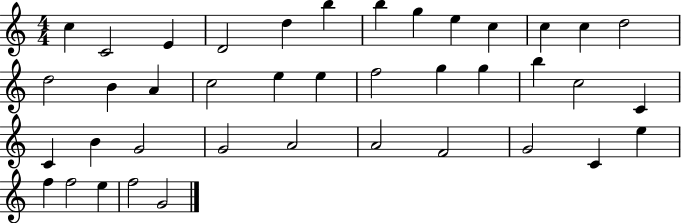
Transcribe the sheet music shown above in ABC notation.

X:1
T:
M:4/4
L:1/8
K:C
c2 C4 E2 | D4 d2 b2 | b2 g2 e2 c2 | c2 c2 d4 |
d4 B2 A2 | c4 e2 e2 | f4 g2 g2 | b2 c4 C2 |
C2 B2 G4 | G4 A4 | A4 F4 | G4 C2 e2 |
f2 f4 e2 | f4 G4 |]